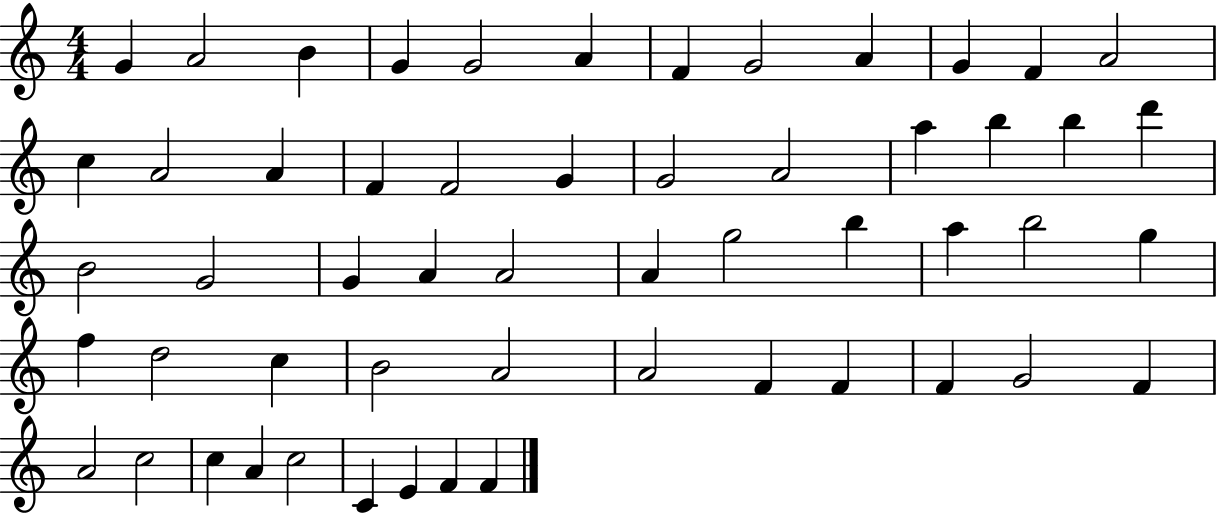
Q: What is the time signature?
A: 4/4